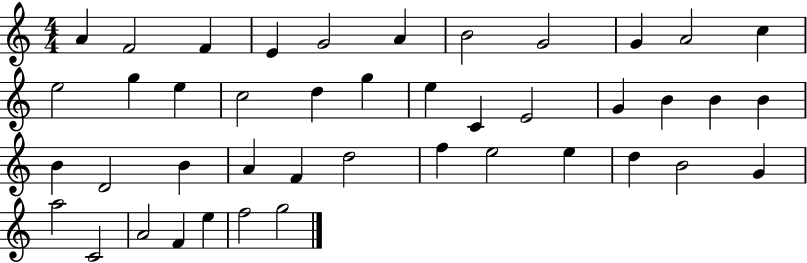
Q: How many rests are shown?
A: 0